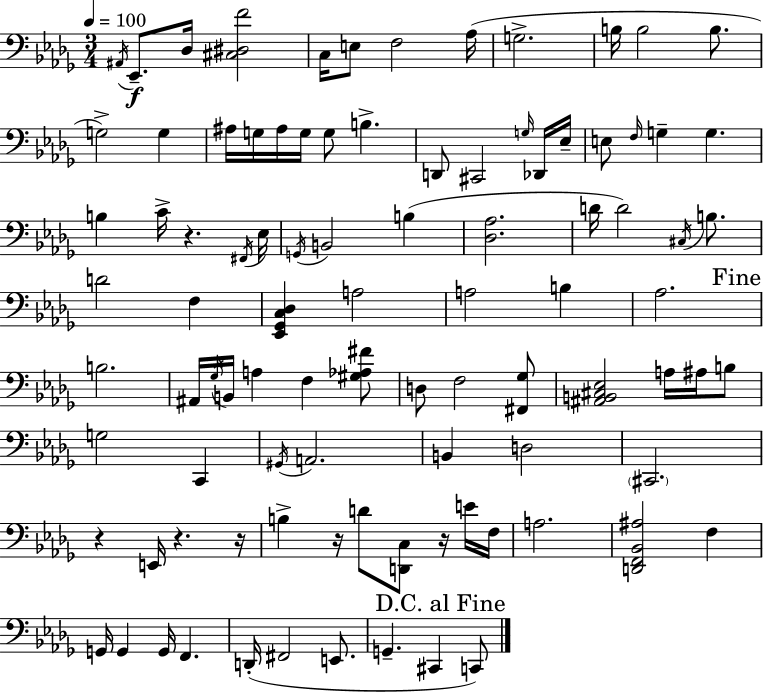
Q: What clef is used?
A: bass